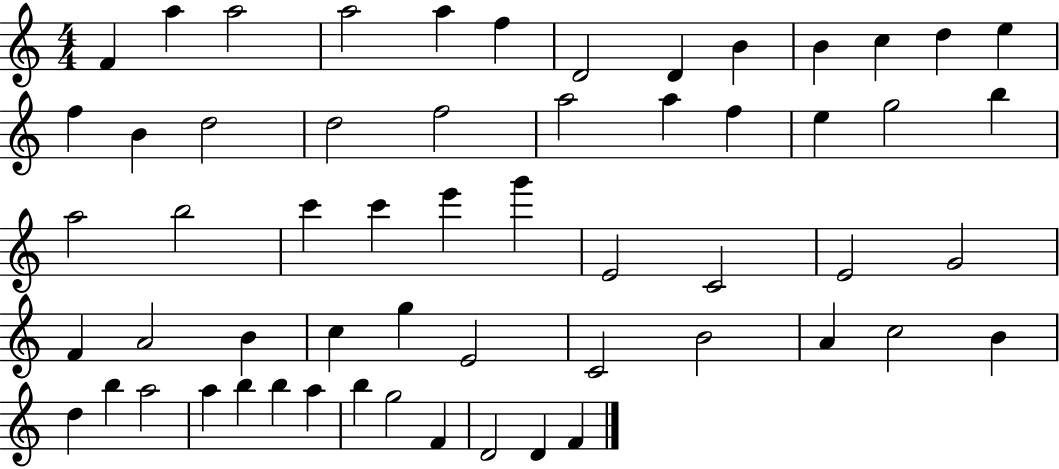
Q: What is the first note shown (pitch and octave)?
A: F4